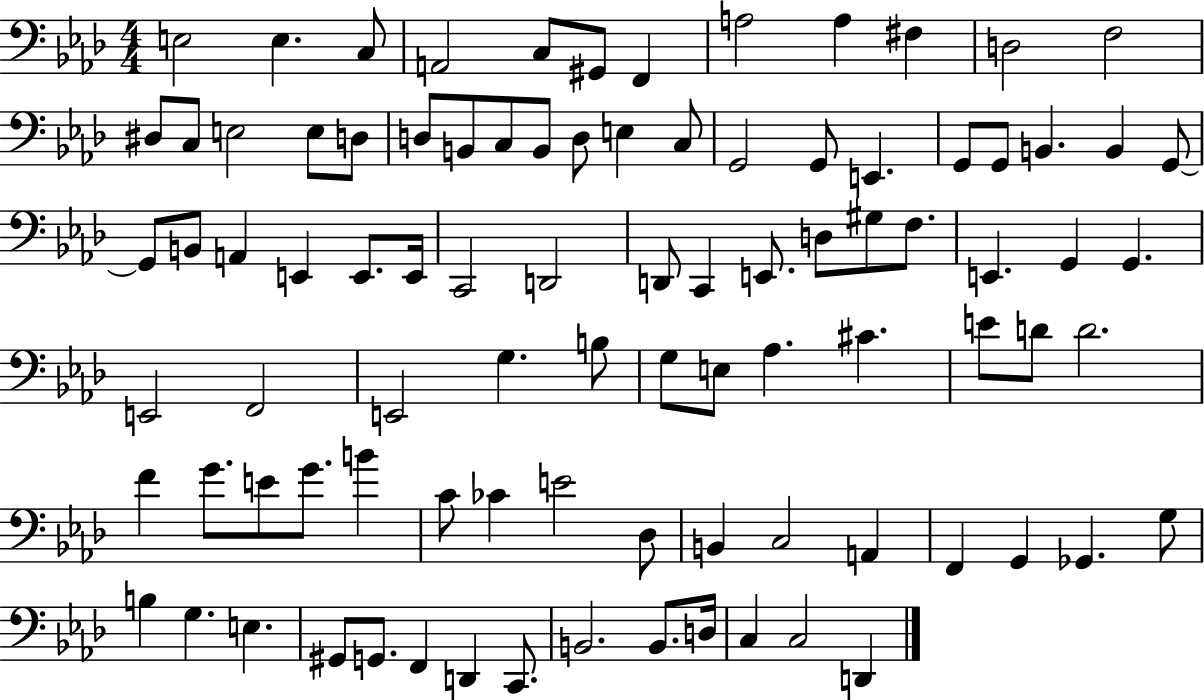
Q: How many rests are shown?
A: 0